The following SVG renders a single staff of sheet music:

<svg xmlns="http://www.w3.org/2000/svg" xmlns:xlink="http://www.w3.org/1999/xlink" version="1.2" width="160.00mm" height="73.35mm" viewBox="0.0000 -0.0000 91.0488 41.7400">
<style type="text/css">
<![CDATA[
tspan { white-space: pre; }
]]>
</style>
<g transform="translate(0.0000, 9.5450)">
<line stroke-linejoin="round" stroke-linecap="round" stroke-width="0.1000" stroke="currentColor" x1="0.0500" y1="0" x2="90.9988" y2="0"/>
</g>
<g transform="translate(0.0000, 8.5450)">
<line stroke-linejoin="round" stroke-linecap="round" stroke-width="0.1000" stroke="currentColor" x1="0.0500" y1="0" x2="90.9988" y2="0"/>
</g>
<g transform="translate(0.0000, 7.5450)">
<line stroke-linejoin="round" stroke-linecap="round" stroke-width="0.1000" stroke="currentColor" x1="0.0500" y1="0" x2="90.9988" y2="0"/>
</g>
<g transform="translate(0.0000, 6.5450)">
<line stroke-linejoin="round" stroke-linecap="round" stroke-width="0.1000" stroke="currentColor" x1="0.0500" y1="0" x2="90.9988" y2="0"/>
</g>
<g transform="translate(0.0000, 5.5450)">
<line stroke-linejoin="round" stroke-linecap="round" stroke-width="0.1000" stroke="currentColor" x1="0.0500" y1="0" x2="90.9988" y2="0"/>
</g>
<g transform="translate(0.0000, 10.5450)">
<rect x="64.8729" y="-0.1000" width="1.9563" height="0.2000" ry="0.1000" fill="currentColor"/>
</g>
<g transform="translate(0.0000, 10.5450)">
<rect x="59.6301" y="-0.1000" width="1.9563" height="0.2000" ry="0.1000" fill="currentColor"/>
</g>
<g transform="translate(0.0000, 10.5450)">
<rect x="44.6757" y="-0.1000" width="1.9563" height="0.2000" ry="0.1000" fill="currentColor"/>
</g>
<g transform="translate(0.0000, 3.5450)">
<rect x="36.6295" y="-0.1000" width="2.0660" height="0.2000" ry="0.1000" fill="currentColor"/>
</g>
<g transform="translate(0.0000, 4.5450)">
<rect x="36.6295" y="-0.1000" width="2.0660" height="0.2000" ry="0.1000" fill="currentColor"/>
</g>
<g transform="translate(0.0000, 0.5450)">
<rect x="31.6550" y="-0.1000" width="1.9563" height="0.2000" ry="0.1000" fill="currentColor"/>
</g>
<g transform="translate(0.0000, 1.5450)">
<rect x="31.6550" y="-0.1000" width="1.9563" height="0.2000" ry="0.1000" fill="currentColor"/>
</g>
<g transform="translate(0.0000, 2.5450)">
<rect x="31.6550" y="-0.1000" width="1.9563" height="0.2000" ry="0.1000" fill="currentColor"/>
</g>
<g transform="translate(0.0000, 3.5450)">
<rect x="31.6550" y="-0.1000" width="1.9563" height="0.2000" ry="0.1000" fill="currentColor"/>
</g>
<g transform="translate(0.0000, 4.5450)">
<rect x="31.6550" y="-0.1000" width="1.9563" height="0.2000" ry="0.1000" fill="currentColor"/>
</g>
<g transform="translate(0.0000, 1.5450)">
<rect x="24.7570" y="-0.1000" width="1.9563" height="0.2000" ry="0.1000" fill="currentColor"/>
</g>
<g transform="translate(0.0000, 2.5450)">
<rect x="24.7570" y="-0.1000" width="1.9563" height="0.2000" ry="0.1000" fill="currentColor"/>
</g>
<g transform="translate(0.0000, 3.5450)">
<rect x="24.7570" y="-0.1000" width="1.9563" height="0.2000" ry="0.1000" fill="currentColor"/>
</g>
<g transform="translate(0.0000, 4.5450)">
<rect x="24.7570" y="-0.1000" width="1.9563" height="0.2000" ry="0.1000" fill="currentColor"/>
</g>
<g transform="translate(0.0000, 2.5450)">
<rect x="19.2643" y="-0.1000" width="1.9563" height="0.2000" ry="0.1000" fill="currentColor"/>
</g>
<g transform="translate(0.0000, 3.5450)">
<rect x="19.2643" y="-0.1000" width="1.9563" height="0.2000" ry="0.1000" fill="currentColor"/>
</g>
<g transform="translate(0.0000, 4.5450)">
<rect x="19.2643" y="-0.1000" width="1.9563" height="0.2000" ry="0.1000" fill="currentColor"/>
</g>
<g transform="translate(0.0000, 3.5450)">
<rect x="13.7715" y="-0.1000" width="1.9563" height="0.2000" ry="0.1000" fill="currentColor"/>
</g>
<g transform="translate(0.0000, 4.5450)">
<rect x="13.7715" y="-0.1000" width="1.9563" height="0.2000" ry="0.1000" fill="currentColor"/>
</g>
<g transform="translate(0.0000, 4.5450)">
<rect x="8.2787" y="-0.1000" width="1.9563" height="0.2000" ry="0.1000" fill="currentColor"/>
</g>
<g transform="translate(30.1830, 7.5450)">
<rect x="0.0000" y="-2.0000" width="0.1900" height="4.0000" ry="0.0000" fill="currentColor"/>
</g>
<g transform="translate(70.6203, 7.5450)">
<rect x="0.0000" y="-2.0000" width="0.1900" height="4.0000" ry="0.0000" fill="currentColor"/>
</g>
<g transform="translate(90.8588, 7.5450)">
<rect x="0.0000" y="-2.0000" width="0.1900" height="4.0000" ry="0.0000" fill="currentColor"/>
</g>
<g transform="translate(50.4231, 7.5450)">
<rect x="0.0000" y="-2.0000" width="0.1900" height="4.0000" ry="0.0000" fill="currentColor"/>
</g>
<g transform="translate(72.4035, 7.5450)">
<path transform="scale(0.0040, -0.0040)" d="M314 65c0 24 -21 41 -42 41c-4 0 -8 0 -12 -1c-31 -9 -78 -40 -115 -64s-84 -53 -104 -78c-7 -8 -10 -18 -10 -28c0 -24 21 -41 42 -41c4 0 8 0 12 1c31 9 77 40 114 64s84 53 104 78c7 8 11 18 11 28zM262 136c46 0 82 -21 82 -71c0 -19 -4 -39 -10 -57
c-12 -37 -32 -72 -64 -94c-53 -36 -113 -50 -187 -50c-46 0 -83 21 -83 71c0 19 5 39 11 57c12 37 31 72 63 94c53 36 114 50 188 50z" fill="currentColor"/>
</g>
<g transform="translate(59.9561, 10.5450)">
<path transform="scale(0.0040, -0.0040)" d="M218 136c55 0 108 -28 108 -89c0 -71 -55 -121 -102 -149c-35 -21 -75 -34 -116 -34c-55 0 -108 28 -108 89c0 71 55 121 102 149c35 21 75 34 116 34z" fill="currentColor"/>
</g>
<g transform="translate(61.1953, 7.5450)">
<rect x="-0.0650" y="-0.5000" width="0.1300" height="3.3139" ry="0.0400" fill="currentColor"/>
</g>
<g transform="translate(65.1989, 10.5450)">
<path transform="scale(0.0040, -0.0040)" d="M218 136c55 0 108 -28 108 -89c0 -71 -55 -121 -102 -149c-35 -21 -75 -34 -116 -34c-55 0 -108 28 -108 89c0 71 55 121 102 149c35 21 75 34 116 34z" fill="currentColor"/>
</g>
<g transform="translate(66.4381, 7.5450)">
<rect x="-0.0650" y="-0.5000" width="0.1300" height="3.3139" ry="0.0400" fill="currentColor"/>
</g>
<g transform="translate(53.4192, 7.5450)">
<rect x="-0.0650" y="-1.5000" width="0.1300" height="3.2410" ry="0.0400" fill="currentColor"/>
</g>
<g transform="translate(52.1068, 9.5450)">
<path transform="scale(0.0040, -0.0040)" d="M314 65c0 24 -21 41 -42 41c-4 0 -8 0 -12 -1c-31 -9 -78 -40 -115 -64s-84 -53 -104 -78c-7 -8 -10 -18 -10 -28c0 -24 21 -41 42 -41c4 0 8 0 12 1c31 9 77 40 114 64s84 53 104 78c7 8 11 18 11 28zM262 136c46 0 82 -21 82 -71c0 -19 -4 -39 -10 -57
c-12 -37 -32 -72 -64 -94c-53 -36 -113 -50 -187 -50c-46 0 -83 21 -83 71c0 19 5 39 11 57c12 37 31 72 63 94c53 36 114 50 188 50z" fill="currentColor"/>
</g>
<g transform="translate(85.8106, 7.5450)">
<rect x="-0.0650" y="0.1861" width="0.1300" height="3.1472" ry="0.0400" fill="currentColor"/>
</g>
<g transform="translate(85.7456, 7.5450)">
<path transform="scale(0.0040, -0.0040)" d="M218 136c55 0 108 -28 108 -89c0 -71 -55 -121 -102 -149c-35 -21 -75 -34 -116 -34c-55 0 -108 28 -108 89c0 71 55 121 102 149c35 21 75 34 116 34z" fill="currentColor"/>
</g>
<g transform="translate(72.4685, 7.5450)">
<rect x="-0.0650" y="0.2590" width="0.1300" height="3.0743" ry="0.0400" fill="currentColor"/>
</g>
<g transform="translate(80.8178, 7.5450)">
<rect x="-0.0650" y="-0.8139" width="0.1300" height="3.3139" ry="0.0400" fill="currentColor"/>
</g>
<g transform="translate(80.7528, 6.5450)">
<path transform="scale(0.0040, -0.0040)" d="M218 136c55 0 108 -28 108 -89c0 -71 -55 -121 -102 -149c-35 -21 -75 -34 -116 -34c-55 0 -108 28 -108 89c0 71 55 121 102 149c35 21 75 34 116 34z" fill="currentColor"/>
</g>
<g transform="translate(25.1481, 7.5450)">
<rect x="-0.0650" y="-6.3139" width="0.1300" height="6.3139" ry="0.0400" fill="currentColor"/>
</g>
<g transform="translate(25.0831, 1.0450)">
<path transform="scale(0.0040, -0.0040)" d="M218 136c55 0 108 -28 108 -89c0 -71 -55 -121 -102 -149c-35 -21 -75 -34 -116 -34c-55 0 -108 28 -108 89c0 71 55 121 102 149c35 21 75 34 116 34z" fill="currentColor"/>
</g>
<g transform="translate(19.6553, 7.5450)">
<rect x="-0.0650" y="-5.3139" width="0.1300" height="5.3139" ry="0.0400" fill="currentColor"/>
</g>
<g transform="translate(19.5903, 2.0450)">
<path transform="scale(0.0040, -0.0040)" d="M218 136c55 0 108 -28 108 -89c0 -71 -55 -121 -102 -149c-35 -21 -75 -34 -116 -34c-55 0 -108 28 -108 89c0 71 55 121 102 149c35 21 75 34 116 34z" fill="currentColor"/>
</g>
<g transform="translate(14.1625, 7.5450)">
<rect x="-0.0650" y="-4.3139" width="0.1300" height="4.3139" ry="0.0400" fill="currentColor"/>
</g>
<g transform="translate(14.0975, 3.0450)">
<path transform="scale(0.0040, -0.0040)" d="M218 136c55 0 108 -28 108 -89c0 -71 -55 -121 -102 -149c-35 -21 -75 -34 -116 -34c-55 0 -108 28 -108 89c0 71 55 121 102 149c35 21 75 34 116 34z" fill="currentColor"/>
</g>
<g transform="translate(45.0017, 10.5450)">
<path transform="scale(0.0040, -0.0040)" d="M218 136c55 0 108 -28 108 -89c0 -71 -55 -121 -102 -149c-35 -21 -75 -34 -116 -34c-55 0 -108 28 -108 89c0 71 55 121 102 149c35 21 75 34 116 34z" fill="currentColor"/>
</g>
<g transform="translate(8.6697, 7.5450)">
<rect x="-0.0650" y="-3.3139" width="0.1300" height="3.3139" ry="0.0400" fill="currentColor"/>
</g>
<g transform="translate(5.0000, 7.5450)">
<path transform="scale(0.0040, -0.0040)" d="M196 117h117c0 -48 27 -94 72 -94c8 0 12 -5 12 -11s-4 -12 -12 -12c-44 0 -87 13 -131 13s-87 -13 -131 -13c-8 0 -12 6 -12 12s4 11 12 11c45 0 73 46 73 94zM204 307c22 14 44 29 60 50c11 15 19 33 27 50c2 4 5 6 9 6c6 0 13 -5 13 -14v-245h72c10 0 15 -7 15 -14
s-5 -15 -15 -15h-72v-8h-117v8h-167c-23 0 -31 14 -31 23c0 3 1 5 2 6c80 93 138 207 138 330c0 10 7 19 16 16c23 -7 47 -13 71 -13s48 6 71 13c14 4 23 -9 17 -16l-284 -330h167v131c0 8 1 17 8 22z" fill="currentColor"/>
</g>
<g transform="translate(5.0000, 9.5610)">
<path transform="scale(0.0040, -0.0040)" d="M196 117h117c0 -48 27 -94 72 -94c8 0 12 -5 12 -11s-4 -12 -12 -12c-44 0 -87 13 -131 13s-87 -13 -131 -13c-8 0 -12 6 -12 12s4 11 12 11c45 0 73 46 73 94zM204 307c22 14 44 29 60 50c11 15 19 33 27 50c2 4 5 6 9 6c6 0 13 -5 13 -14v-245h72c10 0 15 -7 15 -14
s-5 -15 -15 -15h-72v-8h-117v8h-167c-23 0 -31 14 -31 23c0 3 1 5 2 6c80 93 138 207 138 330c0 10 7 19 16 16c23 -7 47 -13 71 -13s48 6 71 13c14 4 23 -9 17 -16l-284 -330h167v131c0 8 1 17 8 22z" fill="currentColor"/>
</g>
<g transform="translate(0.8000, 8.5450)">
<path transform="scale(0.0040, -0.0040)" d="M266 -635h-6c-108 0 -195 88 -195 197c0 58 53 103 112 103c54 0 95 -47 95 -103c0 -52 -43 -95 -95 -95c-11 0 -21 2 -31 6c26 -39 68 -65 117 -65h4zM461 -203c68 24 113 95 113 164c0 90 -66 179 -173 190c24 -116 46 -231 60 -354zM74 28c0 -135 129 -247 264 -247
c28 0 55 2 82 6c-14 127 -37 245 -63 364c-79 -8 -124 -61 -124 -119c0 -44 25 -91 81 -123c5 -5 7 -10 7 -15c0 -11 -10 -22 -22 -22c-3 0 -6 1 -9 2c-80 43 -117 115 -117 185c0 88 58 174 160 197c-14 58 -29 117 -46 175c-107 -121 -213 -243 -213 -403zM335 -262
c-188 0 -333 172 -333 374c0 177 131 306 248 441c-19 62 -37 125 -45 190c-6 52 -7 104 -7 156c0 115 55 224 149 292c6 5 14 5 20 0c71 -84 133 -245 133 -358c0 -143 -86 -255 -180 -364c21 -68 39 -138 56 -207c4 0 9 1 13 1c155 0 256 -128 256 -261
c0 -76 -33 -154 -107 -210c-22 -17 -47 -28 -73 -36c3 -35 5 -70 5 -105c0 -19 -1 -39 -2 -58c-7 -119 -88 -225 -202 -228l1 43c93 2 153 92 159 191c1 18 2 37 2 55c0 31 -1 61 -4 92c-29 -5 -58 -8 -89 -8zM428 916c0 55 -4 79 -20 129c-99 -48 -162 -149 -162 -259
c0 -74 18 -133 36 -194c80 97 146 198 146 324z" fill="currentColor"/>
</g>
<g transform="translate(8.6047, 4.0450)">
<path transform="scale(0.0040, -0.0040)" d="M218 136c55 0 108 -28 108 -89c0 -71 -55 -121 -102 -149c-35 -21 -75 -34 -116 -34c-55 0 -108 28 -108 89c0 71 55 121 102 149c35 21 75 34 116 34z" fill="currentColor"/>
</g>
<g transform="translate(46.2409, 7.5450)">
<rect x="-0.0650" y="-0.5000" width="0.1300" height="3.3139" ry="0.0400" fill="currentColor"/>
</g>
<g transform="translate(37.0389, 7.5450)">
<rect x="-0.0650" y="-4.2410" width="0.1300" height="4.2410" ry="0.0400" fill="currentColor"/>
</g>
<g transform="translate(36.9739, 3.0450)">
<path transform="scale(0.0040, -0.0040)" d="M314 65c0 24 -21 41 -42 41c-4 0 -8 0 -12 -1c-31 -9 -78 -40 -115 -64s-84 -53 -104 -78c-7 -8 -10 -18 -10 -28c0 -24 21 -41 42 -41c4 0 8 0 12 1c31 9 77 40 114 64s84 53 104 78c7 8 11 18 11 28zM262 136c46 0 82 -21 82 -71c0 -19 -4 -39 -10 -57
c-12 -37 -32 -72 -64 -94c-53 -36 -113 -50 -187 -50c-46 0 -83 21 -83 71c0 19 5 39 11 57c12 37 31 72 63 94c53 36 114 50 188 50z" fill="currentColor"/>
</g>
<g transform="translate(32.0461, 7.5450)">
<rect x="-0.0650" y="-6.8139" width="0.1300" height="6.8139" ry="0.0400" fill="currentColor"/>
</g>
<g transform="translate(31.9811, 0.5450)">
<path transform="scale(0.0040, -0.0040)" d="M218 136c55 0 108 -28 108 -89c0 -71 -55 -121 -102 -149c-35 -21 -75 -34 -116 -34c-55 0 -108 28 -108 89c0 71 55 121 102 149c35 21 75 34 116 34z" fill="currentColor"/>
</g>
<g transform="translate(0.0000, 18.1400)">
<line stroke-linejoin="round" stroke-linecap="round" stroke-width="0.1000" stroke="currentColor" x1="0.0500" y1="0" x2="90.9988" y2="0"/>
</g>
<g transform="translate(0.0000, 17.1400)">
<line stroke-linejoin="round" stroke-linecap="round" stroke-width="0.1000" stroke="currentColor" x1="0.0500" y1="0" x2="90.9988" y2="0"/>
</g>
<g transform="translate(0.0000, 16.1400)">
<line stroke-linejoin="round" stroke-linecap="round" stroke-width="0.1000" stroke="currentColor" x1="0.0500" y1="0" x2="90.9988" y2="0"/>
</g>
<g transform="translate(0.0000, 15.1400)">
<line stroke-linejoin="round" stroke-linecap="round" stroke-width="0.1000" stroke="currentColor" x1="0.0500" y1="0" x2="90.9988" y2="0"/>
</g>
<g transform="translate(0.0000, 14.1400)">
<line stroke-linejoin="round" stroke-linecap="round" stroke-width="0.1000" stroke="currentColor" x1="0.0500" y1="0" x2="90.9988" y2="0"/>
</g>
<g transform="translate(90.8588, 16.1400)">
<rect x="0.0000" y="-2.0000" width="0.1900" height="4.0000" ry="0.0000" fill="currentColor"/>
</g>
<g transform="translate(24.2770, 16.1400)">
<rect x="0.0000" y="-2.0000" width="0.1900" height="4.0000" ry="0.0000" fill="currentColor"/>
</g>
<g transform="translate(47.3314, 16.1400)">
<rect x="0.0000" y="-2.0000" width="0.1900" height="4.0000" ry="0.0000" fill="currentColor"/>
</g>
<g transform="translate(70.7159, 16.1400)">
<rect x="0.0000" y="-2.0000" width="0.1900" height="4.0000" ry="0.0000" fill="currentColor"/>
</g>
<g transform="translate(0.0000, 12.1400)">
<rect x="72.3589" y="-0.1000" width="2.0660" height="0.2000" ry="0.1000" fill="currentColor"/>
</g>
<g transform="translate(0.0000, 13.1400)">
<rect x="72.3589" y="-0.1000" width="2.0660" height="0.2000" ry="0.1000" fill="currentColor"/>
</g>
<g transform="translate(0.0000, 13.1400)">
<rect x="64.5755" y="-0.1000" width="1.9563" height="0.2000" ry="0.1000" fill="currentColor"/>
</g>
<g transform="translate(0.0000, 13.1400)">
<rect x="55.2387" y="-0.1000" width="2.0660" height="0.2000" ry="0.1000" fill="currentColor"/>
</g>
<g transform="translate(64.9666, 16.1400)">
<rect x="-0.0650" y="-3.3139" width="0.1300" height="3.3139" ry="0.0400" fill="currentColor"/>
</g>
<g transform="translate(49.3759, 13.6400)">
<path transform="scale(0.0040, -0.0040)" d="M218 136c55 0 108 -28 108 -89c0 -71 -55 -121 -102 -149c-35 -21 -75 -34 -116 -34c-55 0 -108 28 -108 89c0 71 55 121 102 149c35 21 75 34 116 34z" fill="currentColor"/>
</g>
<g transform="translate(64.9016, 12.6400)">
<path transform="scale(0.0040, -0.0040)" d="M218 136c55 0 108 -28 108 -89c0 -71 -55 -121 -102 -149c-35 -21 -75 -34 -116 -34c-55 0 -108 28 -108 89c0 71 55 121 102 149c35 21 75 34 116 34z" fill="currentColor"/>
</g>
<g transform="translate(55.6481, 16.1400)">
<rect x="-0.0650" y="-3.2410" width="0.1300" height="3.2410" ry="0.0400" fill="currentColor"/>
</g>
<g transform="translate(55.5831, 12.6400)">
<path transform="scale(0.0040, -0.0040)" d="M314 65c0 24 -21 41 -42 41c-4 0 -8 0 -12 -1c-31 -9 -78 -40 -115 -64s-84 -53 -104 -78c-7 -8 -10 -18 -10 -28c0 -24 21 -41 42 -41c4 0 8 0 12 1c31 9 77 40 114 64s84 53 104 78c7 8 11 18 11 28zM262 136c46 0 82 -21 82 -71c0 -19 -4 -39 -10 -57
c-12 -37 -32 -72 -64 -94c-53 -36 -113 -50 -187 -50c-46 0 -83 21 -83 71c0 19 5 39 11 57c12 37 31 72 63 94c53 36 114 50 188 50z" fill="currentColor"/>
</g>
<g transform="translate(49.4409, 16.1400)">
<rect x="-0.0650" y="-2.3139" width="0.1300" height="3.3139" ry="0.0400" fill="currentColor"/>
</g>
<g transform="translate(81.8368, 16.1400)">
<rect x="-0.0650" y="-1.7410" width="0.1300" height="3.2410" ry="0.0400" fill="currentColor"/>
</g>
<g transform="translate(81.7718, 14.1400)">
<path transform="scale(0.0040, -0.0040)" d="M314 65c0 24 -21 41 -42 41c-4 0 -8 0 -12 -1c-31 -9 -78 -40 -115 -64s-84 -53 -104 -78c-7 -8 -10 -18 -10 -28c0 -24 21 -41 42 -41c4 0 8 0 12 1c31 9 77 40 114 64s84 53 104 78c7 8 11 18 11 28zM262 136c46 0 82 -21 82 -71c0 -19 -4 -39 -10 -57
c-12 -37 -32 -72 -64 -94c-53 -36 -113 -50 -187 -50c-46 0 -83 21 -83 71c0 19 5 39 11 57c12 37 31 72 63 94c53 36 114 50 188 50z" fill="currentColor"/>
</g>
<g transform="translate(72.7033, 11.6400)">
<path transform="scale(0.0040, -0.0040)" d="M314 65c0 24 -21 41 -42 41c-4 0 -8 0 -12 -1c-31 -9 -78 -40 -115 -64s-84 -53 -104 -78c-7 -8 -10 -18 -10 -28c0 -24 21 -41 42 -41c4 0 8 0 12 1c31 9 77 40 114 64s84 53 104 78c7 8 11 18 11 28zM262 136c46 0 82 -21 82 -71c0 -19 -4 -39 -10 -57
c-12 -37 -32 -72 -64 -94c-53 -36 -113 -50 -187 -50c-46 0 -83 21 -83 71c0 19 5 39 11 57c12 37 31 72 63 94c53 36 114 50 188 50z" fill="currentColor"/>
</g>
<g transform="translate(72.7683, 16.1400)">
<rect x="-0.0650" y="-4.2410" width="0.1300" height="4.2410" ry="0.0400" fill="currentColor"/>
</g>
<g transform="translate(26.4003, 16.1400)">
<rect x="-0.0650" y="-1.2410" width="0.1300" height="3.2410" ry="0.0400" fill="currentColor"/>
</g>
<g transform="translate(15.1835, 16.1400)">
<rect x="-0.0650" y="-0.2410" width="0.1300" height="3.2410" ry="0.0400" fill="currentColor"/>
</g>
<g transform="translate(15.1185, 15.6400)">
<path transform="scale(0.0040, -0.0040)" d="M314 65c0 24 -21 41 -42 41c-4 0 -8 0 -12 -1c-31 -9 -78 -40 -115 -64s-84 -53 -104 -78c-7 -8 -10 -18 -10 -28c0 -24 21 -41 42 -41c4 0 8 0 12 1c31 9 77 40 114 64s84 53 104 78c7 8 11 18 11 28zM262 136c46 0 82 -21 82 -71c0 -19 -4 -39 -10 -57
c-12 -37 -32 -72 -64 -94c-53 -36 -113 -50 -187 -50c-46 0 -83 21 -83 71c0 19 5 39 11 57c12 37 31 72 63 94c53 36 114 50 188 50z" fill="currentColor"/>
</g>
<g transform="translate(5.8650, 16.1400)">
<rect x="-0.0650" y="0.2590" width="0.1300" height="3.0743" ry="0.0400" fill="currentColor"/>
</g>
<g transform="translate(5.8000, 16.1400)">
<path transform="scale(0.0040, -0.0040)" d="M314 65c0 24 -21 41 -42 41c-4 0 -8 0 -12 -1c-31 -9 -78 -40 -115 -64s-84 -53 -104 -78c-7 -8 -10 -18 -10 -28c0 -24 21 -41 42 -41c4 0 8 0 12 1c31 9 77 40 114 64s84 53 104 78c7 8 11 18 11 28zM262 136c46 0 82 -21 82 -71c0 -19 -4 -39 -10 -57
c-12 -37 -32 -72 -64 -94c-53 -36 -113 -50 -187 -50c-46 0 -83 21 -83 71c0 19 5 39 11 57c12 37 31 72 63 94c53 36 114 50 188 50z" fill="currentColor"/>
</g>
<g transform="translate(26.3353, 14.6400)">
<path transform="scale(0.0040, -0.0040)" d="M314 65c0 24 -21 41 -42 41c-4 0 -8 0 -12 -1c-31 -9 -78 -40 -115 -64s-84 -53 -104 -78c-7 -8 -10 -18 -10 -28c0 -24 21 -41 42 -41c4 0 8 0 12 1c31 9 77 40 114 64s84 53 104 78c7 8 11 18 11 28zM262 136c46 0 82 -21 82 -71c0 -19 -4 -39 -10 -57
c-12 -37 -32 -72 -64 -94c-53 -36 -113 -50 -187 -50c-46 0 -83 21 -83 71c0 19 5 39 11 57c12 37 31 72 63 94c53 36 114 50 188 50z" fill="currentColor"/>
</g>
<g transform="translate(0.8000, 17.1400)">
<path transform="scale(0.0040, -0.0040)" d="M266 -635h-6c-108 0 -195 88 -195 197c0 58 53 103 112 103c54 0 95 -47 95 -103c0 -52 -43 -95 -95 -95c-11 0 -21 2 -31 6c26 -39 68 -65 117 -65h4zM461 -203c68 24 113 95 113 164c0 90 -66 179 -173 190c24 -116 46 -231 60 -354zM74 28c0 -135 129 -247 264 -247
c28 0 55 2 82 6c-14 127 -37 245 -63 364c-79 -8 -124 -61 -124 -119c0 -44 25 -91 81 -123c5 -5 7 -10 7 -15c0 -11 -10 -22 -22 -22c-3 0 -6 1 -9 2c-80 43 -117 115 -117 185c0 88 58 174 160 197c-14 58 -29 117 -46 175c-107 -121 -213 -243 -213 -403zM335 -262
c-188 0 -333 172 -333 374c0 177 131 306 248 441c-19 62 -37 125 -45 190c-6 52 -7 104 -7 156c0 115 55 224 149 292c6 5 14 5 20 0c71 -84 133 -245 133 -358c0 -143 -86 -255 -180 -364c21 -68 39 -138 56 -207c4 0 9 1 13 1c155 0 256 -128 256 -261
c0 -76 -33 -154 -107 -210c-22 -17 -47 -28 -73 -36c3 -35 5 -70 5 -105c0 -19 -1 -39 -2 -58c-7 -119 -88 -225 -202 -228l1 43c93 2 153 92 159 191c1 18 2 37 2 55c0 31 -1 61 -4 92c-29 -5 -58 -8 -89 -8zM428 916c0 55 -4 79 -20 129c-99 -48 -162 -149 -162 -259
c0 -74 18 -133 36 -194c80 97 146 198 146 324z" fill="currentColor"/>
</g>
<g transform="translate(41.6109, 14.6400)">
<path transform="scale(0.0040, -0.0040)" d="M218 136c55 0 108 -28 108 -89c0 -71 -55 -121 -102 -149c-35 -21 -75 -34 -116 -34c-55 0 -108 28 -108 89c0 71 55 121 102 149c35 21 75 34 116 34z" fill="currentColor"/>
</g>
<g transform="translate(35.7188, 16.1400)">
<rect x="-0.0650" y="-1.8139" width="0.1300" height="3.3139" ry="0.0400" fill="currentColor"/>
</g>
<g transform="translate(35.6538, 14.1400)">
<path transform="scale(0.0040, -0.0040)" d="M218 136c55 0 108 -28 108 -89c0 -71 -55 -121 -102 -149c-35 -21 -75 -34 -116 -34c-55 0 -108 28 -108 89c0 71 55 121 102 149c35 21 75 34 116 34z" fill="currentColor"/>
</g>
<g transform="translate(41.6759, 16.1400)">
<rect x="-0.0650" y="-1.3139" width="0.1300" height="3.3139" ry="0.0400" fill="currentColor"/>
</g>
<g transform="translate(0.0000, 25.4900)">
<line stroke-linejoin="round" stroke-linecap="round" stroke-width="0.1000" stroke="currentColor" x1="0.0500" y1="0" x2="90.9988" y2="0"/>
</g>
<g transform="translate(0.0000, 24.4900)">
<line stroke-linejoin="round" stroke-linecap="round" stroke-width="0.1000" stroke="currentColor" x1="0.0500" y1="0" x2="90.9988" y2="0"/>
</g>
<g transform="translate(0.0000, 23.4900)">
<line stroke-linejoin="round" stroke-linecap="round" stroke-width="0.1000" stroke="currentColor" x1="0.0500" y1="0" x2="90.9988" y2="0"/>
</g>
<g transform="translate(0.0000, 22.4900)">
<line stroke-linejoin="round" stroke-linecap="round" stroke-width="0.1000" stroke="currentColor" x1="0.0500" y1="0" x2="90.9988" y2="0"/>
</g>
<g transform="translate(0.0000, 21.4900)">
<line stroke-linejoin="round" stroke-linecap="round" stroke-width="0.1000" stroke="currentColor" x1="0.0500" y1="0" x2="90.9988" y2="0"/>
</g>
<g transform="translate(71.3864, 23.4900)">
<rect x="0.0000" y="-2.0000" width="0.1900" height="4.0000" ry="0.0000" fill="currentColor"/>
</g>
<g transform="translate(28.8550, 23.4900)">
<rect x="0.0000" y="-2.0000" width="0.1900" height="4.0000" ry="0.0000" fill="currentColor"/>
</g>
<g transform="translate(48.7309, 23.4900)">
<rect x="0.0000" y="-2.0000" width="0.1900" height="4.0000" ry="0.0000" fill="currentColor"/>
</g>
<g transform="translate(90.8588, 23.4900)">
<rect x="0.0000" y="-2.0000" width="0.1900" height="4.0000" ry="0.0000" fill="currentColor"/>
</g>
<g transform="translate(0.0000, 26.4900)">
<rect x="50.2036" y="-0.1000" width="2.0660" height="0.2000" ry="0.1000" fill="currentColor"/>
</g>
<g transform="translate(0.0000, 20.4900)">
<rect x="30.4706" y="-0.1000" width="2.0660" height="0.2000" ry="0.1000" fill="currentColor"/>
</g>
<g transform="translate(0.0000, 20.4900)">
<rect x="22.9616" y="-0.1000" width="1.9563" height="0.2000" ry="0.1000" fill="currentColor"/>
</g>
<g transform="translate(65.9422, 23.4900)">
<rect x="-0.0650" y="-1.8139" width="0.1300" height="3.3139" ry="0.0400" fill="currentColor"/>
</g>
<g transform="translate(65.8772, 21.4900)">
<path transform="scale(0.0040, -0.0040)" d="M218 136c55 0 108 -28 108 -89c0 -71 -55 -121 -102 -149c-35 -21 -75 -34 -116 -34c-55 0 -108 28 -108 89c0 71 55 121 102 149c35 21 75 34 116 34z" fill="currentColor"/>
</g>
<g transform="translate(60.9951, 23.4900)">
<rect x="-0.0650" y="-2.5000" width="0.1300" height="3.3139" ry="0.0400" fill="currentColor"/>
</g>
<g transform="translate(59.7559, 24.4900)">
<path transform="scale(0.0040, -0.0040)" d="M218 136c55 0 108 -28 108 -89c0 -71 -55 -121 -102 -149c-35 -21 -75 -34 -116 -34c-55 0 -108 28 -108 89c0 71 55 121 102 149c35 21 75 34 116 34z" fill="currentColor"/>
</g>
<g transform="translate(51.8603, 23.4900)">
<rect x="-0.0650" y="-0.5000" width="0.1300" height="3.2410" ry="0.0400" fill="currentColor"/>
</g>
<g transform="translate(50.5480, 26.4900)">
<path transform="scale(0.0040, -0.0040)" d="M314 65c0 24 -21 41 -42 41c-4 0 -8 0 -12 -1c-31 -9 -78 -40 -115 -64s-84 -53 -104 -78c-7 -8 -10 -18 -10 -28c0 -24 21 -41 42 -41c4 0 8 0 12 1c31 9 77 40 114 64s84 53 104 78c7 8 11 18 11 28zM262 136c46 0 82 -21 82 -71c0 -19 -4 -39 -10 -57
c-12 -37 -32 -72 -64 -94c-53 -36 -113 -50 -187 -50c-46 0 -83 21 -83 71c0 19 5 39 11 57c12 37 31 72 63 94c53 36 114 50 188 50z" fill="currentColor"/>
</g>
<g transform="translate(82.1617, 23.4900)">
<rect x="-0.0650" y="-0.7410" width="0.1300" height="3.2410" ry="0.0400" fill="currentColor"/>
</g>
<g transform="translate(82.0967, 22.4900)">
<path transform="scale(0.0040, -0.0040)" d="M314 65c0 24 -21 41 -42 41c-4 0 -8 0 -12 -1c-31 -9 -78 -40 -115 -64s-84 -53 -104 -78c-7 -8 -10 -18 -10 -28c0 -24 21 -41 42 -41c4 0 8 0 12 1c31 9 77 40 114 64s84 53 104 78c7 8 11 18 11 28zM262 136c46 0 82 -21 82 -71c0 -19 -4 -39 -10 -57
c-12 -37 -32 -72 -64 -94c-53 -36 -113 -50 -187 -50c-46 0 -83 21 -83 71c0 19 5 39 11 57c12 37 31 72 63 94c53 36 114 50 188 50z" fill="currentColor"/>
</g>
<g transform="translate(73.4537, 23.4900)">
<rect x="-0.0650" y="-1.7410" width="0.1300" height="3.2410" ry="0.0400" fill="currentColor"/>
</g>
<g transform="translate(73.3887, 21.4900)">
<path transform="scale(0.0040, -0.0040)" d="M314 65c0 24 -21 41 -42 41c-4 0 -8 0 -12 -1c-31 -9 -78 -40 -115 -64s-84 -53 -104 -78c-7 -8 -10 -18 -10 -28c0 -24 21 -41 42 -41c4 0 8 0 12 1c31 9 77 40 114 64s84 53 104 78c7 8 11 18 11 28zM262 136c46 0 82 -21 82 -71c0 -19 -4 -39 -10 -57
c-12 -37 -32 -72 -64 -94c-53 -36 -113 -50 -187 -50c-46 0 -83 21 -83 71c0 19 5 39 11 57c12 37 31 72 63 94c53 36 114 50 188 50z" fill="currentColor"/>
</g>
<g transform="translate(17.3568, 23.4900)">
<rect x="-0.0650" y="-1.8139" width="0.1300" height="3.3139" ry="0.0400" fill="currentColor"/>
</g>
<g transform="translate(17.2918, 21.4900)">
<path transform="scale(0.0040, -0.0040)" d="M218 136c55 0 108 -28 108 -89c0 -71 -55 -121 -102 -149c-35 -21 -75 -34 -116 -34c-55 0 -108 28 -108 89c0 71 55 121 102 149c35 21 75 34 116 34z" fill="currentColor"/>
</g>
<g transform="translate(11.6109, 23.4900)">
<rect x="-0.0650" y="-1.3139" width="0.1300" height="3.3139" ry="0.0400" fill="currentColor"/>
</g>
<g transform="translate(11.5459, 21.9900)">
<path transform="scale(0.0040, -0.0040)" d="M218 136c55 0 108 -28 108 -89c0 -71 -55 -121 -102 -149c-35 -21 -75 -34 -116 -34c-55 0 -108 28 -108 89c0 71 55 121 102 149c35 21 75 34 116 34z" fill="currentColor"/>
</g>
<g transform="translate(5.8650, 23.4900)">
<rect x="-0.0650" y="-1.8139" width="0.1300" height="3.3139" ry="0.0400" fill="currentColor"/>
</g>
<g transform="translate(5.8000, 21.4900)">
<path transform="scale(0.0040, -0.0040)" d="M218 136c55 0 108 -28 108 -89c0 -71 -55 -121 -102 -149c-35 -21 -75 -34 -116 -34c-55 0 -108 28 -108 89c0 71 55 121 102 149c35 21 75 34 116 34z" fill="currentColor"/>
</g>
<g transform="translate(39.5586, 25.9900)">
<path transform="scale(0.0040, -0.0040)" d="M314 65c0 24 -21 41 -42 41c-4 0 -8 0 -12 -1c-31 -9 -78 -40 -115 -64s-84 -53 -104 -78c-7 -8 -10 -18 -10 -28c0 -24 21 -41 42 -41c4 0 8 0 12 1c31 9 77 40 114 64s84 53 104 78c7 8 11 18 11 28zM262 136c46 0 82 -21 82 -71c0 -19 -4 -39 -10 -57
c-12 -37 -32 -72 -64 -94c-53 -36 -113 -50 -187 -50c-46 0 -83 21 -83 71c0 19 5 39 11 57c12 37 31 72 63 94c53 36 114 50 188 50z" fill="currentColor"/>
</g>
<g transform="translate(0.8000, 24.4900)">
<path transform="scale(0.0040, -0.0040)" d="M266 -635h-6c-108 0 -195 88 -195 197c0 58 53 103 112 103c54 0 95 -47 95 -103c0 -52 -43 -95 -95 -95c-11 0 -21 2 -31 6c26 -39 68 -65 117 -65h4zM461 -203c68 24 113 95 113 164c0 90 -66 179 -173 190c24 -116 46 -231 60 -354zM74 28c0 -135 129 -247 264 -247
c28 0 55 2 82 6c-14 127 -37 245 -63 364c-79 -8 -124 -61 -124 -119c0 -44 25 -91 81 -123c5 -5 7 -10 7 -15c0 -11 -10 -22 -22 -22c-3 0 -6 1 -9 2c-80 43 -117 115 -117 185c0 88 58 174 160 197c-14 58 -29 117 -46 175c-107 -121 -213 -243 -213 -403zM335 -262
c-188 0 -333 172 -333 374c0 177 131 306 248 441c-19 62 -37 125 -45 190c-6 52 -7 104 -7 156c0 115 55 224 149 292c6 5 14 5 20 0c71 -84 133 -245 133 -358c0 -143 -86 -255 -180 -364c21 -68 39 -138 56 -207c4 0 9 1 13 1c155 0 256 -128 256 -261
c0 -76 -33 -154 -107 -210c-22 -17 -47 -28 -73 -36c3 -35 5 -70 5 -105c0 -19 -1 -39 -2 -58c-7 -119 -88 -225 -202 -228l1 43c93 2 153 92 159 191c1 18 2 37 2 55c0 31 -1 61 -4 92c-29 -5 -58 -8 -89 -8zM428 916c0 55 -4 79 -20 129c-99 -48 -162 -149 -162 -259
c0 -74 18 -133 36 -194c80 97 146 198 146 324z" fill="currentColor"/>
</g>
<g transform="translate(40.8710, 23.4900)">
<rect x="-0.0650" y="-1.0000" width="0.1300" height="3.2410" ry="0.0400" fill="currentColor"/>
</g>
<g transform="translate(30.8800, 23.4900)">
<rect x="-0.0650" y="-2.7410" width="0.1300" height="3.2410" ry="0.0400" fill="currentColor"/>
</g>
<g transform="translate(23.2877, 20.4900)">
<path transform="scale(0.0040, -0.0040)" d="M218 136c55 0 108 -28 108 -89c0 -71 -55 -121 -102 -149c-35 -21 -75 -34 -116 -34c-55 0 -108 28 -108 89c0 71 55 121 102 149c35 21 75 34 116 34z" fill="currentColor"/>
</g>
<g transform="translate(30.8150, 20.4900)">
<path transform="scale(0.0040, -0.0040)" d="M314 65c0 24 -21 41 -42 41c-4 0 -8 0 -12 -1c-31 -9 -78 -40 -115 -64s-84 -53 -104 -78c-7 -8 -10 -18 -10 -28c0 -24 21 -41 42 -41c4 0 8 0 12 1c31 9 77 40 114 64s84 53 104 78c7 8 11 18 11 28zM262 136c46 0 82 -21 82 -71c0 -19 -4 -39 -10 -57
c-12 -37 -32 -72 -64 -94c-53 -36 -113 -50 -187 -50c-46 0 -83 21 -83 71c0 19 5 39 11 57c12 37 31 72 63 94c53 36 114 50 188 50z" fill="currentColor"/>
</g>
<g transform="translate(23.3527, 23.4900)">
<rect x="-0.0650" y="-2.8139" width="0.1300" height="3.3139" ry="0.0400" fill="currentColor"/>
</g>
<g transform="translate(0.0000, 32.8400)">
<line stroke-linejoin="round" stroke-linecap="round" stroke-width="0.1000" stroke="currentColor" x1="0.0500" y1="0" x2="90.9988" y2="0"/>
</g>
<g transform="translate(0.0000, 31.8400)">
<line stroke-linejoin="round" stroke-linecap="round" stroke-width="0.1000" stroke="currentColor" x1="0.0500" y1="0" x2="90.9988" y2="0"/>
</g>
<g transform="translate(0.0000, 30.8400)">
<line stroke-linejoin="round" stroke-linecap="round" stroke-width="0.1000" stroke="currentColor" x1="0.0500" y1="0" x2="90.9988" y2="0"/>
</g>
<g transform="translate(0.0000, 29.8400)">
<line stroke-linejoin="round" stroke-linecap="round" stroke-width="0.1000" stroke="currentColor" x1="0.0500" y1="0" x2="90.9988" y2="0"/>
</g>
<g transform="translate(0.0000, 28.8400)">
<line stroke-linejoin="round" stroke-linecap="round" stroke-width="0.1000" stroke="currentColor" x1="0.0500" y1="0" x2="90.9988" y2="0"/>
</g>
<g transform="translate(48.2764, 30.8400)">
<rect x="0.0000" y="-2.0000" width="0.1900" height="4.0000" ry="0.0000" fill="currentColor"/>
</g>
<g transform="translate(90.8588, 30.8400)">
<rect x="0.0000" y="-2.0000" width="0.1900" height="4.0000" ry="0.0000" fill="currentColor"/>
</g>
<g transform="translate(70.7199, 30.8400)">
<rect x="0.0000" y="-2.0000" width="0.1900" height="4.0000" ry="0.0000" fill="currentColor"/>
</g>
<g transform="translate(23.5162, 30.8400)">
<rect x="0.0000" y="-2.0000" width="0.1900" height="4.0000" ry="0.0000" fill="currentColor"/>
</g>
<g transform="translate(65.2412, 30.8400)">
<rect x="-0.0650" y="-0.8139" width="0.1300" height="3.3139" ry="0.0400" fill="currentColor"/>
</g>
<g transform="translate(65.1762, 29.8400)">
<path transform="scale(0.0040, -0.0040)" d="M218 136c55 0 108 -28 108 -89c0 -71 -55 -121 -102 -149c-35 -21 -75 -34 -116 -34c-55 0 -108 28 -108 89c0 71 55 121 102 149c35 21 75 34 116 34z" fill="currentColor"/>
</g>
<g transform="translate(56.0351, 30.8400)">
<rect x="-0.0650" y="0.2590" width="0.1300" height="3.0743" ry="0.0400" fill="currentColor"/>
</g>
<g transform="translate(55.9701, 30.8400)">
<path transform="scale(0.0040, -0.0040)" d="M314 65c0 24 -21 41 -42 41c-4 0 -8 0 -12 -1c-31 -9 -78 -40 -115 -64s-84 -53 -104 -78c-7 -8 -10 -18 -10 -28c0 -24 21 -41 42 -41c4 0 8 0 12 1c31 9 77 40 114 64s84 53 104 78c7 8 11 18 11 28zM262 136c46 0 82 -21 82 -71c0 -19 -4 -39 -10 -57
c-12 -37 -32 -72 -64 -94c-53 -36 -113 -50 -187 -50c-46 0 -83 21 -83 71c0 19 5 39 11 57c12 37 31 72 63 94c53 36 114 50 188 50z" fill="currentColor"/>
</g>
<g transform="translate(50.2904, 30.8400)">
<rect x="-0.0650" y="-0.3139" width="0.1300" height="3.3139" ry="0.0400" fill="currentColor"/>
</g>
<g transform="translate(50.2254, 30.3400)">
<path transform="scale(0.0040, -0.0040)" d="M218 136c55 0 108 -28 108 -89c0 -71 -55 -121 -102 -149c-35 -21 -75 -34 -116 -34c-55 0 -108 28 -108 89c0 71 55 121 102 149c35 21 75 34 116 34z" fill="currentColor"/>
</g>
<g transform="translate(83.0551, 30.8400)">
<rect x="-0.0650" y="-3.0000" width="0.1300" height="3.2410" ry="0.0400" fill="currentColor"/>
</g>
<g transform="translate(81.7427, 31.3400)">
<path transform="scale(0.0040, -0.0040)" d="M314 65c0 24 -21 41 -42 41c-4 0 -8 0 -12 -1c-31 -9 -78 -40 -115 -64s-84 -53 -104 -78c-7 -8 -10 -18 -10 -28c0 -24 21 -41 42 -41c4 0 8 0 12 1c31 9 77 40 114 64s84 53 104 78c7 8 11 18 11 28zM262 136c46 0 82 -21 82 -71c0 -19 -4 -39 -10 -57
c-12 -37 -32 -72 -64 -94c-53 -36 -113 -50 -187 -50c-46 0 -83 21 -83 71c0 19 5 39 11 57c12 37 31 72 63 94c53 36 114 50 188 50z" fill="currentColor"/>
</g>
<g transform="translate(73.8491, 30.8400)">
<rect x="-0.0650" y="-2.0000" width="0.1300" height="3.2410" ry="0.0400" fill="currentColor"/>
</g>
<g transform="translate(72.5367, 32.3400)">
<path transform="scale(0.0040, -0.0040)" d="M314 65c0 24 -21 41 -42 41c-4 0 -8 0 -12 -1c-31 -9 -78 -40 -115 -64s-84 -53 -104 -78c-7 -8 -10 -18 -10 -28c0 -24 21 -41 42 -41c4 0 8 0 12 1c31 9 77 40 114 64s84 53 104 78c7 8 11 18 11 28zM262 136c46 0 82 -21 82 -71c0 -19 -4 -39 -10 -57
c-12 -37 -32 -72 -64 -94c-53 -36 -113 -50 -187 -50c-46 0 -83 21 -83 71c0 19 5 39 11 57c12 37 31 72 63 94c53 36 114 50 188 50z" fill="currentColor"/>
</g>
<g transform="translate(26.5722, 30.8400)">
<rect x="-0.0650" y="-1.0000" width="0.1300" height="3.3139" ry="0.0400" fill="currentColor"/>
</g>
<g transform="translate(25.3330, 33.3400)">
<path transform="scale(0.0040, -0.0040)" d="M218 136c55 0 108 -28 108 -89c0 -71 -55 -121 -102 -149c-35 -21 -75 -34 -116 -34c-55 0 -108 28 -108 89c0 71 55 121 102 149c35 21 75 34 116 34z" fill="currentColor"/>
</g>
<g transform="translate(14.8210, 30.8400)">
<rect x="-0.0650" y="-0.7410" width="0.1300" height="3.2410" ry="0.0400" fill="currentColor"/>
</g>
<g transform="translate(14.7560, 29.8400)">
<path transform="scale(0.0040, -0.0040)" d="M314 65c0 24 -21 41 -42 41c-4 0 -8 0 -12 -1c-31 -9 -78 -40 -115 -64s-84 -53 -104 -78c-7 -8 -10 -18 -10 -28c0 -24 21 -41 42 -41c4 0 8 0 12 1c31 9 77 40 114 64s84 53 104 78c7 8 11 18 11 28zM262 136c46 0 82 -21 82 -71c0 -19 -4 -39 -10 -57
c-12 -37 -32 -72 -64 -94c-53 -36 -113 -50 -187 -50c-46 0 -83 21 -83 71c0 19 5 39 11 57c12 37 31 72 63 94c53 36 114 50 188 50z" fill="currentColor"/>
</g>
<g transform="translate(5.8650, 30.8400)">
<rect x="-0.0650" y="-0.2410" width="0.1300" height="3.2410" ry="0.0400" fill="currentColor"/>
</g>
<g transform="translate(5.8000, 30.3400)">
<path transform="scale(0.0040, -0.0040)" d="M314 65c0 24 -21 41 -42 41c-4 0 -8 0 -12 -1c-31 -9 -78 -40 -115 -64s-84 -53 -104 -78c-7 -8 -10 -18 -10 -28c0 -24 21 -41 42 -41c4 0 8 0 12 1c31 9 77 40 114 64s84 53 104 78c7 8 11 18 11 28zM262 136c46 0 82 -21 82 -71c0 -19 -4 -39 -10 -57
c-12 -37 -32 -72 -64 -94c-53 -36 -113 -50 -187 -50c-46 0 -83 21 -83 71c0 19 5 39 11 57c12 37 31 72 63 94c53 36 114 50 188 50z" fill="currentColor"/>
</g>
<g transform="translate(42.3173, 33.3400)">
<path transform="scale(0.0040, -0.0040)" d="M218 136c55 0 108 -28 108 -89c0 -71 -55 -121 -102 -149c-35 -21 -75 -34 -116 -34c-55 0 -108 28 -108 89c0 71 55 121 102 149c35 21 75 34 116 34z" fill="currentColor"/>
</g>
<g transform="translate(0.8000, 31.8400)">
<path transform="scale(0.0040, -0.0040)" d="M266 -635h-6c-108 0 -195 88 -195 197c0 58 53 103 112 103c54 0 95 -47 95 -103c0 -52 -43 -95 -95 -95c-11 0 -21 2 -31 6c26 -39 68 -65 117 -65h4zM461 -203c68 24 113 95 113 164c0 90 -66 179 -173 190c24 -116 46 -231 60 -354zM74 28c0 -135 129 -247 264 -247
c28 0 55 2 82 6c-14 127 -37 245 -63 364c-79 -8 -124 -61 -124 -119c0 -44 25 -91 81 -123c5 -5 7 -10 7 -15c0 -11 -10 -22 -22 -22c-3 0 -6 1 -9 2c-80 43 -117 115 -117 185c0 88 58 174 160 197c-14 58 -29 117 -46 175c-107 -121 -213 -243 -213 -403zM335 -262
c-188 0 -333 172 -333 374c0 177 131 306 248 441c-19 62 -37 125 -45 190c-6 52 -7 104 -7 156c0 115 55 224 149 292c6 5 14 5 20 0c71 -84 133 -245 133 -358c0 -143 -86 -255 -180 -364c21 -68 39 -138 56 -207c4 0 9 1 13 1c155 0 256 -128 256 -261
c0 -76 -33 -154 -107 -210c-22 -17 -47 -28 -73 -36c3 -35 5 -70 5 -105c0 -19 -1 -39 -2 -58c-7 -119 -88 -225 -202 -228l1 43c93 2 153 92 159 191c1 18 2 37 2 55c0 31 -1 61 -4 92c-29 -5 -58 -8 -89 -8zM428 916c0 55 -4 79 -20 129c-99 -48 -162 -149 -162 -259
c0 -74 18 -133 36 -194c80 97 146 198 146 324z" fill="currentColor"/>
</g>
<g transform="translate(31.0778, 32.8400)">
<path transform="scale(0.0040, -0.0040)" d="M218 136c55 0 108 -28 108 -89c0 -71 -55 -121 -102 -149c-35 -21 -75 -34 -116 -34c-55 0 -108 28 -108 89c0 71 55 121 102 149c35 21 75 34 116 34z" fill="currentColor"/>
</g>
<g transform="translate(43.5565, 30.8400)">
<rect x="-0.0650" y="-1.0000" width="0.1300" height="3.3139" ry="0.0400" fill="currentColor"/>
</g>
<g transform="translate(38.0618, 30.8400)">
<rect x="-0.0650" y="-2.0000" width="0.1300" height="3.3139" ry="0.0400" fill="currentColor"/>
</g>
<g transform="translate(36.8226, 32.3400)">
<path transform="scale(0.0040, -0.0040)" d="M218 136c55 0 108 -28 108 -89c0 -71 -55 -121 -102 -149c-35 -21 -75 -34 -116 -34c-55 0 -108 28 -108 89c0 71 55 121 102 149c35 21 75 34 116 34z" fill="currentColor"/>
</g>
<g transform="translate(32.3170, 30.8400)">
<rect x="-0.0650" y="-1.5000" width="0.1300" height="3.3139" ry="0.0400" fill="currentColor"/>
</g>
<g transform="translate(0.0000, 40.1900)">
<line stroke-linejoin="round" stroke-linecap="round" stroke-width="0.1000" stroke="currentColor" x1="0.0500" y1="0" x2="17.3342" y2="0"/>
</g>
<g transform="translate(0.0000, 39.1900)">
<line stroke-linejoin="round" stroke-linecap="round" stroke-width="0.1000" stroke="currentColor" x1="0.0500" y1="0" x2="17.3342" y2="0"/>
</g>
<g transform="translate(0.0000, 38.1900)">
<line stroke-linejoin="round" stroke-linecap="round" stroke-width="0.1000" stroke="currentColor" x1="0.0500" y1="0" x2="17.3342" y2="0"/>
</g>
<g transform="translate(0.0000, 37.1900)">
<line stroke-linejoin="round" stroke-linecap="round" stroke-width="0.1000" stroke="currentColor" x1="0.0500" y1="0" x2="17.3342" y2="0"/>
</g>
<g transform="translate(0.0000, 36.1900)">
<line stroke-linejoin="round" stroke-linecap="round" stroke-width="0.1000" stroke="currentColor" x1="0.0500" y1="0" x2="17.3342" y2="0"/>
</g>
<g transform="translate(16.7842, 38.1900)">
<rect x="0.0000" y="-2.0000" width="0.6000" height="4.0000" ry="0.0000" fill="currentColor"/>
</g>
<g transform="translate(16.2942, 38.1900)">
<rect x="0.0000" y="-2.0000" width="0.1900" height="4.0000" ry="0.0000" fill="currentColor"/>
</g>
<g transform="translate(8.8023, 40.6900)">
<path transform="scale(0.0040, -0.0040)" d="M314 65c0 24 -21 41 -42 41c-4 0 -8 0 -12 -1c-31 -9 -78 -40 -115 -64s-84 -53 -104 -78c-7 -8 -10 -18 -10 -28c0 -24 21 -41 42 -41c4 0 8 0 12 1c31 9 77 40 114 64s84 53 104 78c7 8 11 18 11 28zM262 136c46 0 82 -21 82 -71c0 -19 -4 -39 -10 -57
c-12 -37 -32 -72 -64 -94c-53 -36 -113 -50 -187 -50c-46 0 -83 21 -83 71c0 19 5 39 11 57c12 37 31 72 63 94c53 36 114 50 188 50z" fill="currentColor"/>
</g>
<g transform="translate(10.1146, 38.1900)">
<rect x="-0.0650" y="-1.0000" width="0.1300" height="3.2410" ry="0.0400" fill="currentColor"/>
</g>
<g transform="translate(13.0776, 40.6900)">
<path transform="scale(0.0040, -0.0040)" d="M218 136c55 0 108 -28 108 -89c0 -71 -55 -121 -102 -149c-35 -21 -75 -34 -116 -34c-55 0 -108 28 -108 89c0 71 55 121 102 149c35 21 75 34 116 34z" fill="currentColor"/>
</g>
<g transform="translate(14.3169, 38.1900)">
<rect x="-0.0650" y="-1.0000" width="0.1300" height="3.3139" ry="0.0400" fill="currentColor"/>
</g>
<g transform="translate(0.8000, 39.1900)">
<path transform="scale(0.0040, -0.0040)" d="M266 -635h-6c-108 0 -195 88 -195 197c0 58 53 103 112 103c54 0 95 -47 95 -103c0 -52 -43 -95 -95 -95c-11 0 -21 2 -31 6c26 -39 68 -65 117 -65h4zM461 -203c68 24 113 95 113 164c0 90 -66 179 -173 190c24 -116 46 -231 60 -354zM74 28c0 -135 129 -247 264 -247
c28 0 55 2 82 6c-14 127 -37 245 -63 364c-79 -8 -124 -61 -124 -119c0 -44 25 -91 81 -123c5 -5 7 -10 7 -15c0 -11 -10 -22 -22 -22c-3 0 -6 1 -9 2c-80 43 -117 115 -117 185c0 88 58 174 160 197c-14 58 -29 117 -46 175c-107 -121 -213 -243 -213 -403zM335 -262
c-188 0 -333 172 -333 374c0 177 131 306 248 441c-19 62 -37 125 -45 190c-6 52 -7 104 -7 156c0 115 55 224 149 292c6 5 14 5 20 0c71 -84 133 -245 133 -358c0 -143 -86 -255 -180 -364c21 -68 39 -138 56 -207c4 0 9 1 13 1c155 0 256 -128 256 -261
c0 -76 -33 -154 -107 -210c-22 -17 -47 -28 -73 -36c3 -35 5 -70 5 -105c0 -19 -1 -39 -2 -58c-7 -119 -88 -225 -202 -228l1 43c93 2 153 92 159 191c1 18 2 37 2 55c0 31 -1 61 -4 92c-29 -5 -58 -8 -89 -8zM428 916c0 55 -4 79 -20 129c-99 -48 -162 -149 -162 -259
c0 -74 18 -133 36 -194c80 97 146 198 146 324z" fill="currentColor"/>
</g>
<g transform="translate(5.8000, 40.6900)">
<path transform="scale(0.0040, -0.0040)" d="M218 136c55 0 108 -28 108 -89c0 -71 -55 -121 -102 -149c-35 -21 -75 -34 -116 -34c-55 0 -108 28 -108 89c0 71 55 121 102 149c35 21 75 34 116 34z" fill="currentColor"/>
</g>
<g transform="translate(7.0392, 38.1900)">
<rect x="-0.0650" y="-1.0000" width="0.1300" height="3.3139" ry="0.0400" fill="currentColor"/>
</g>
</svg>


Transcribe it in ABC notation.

X:1
T:
M:4/4
L:1/8
K:C
b2 d'2 f'2 a'2 | b'2 d'4 C2 | E4 C2 C2 | B4 d2 B2 |
B4 c4 | e4 f2 e2 | g2 b4 b2 | d'4 f4 |
f2 e2 f2 a2 | a4 D4 | C4 G2 f2 | f4 d4 |
c4 d4 | D2 E2 F2 D2 | c2 B4 d2 | F4 A4 |
D2 D4 D2 |]